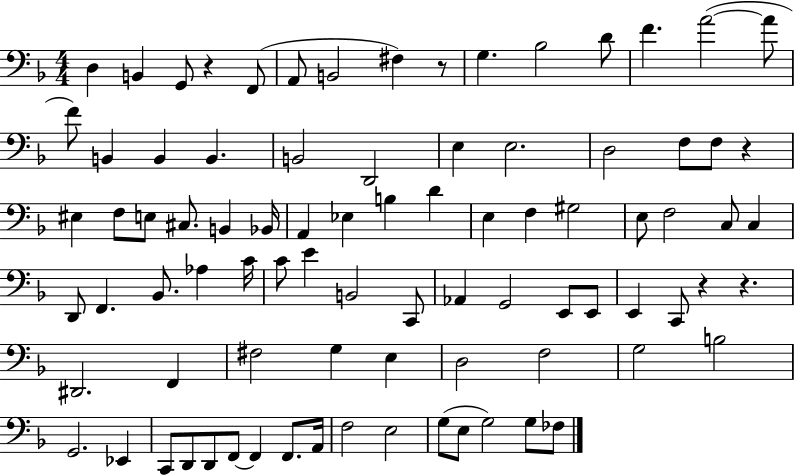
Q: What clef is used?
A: bass